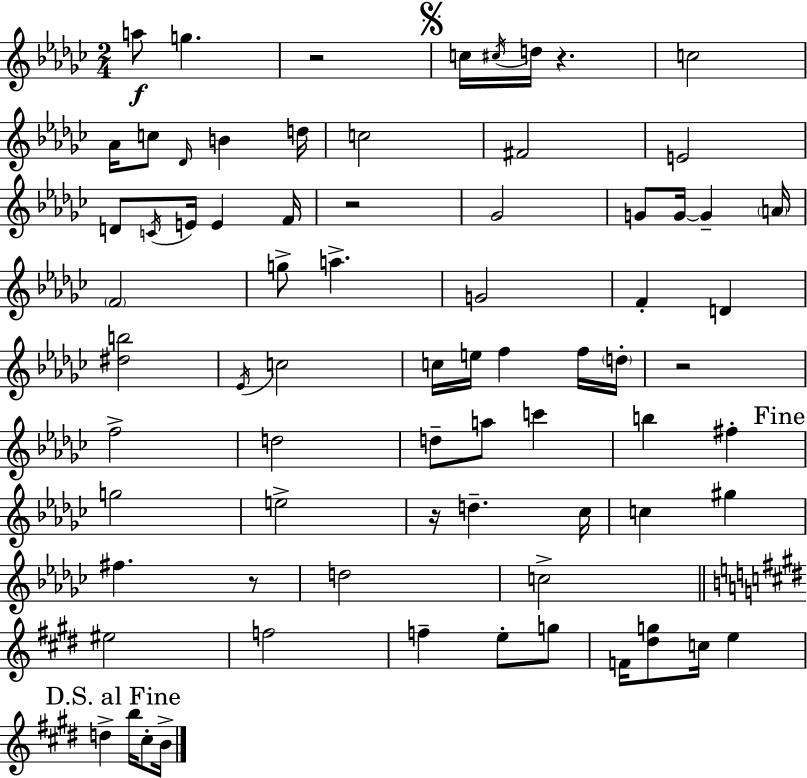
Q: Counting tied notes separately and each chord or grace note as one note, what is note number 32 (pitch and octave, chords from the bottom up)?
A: Eb4